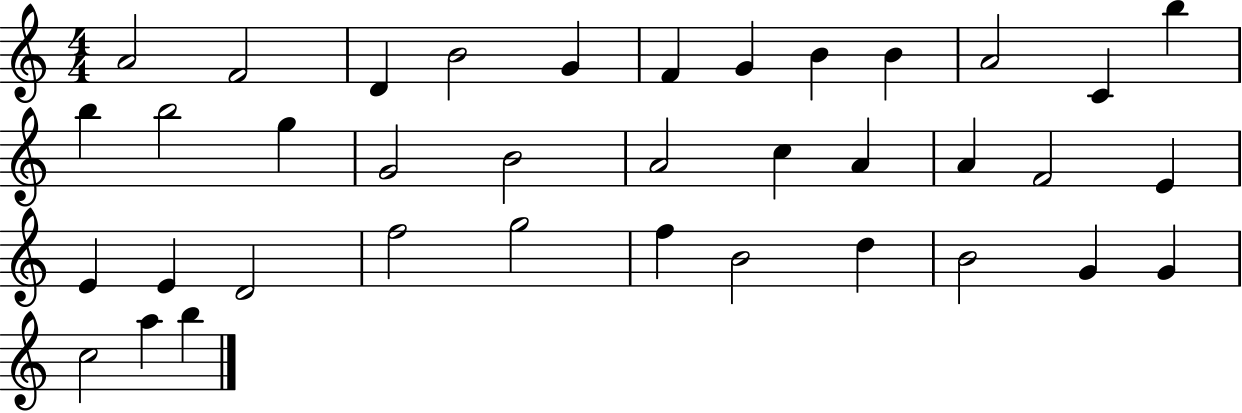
{
  \clef treble
  \numericTimeSignature
  \time 4/4
  \key c \major
  a'2 f'2 | d'4 b'2 g'4 | f'4 g'4 b'4 b'4 | a'2 c'4 b''4 | \break b''4 b''2 g''4 | g'2 b'2 | a'2 c''4 a'4 | a'4 f'2 e'4 | \break e'4 e'4 d'2 | f''2 g''2 | f''4 b'2 d''4 | b'2 g'4 g'4 | \break c''2 a''4 b''4 | \bar "|."
}